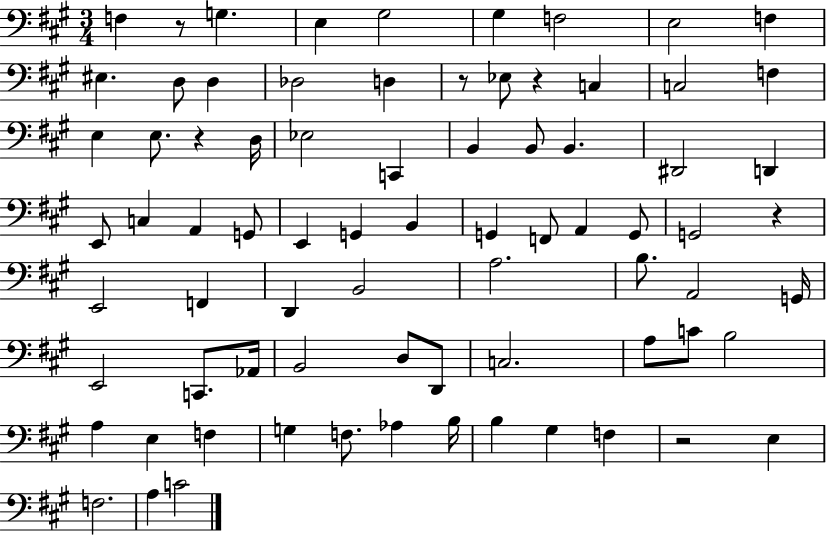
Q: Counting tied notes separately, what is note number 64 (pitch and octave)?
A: B3